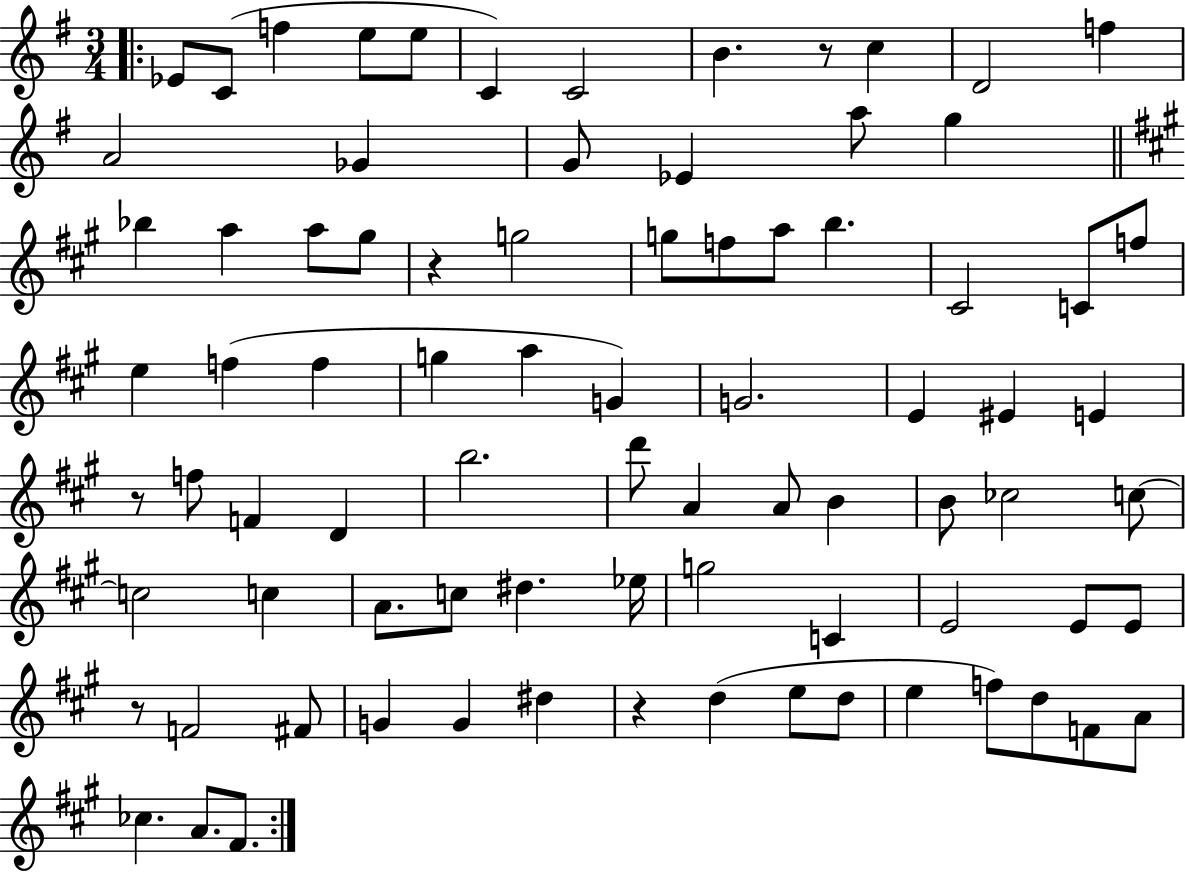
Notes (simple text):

Eb4/e C4/e F5/q E5/e E5/e C4/q C4/h B4/q. R/e C5/q D4/h F5/q A4/h Gb4/q G4/e Eb4/q A5/e G5/q Bb5/q A5/q A5/e G#5/e R/q G5/h G5/e F5/e A5/e B5/q. C#4/h C4/e F5/e E5/q F5/q F5/q G5/q A5/q G4/q G4/h. E4/q E#4/q E4/q R/e F5/e F4/q D4/q B5/h. D6/e A4/q A4/e B4/q B4/e Cb5/h C5/e C5/h C5/q A4/e. C5/e D#5/q. Eb5/s G5/h C4/q E4/h E4/e E4/e R/e F4/h F#4/e G4/q G4/q D#5/q R/q D5/q E5/e D5/e E5/q F5/e D5/e F4/e A4/e Cb5/q. A4/e. F#4/e.